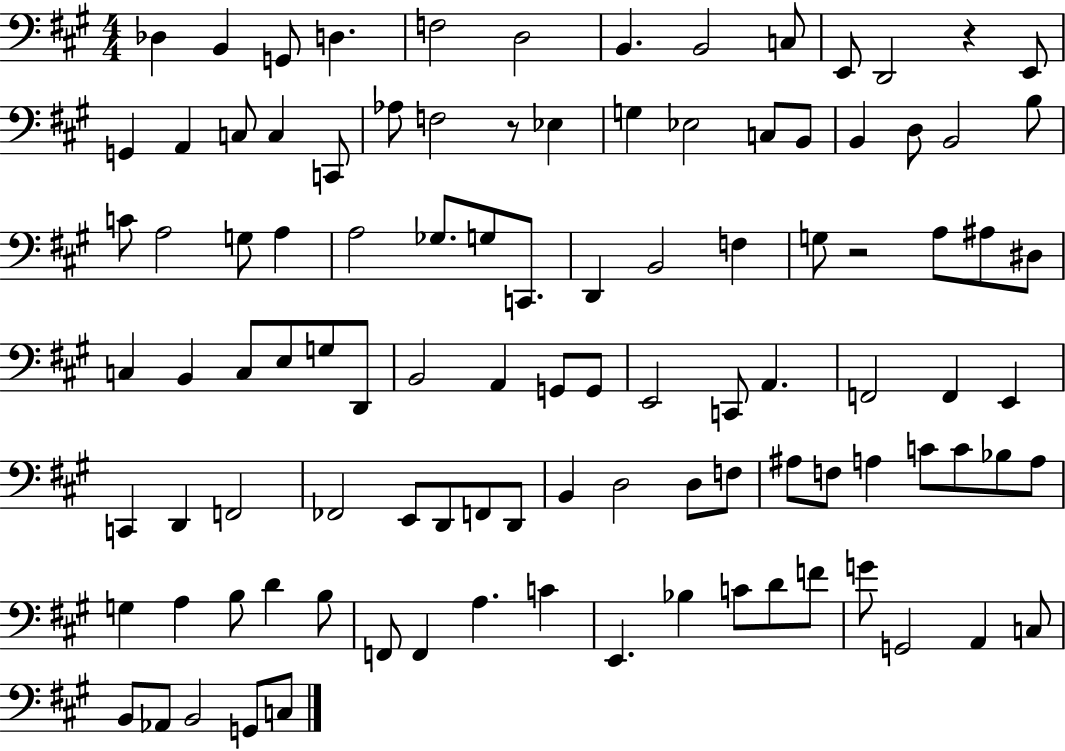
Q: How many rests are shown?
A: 3